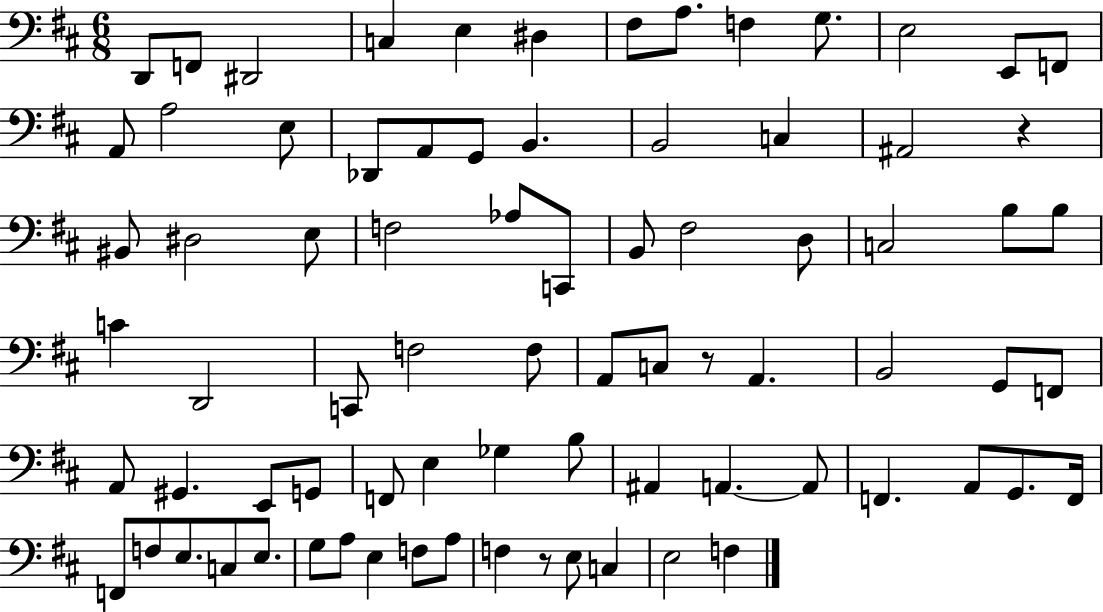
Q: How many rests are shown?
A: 3